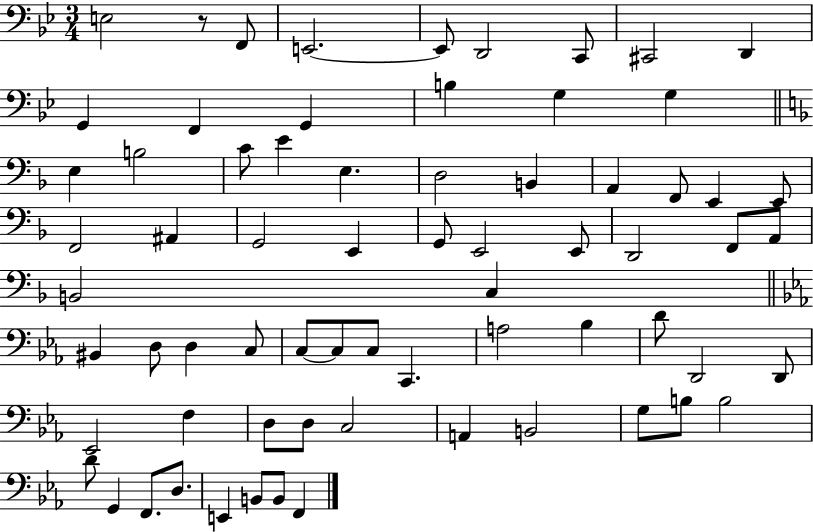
E3/h R/e F2/e E2/h. E2/e D2/h C2/e C#2/h D2/q G2/q F2/q G2/q B3/q G3/q G3/q E3/q B3/h C4/e E4/q E3/q. D3/h B2/q A2/q F2/e E2/q E2/e F2/h A#2/q G2/h E2/q G2/e E2/h E2/e D2/h F2/e A2/e B2/h C3/q B#2/q D3/e D3/q C3/e C3/e C3/e C3/e C2/q. A3/h Bb3/q D4/e D2/h D2/e Eb2/h F3/q D3/e D3/e C3/h A2/q B2/h G3/e B3/e B3/h D4/e G2/q F2/e. D3/e. E2/q B2/e B2/e F2/q